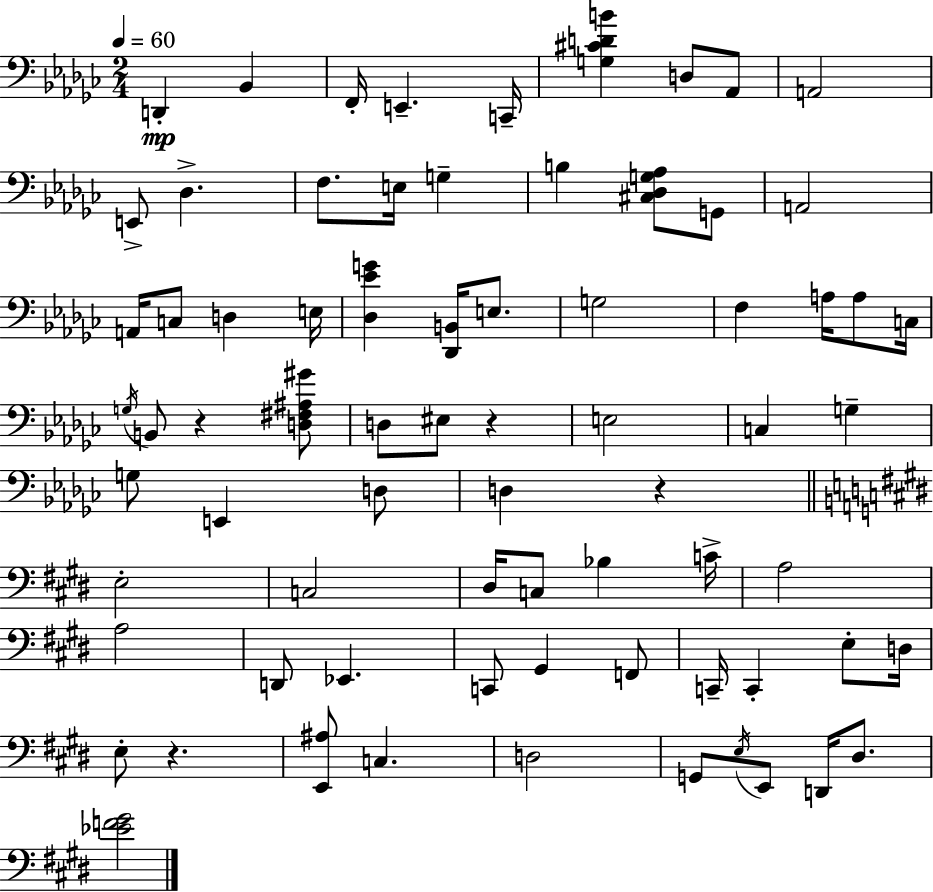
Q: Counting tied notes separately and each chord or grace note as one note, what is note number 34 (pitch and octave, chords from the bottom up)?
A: D3